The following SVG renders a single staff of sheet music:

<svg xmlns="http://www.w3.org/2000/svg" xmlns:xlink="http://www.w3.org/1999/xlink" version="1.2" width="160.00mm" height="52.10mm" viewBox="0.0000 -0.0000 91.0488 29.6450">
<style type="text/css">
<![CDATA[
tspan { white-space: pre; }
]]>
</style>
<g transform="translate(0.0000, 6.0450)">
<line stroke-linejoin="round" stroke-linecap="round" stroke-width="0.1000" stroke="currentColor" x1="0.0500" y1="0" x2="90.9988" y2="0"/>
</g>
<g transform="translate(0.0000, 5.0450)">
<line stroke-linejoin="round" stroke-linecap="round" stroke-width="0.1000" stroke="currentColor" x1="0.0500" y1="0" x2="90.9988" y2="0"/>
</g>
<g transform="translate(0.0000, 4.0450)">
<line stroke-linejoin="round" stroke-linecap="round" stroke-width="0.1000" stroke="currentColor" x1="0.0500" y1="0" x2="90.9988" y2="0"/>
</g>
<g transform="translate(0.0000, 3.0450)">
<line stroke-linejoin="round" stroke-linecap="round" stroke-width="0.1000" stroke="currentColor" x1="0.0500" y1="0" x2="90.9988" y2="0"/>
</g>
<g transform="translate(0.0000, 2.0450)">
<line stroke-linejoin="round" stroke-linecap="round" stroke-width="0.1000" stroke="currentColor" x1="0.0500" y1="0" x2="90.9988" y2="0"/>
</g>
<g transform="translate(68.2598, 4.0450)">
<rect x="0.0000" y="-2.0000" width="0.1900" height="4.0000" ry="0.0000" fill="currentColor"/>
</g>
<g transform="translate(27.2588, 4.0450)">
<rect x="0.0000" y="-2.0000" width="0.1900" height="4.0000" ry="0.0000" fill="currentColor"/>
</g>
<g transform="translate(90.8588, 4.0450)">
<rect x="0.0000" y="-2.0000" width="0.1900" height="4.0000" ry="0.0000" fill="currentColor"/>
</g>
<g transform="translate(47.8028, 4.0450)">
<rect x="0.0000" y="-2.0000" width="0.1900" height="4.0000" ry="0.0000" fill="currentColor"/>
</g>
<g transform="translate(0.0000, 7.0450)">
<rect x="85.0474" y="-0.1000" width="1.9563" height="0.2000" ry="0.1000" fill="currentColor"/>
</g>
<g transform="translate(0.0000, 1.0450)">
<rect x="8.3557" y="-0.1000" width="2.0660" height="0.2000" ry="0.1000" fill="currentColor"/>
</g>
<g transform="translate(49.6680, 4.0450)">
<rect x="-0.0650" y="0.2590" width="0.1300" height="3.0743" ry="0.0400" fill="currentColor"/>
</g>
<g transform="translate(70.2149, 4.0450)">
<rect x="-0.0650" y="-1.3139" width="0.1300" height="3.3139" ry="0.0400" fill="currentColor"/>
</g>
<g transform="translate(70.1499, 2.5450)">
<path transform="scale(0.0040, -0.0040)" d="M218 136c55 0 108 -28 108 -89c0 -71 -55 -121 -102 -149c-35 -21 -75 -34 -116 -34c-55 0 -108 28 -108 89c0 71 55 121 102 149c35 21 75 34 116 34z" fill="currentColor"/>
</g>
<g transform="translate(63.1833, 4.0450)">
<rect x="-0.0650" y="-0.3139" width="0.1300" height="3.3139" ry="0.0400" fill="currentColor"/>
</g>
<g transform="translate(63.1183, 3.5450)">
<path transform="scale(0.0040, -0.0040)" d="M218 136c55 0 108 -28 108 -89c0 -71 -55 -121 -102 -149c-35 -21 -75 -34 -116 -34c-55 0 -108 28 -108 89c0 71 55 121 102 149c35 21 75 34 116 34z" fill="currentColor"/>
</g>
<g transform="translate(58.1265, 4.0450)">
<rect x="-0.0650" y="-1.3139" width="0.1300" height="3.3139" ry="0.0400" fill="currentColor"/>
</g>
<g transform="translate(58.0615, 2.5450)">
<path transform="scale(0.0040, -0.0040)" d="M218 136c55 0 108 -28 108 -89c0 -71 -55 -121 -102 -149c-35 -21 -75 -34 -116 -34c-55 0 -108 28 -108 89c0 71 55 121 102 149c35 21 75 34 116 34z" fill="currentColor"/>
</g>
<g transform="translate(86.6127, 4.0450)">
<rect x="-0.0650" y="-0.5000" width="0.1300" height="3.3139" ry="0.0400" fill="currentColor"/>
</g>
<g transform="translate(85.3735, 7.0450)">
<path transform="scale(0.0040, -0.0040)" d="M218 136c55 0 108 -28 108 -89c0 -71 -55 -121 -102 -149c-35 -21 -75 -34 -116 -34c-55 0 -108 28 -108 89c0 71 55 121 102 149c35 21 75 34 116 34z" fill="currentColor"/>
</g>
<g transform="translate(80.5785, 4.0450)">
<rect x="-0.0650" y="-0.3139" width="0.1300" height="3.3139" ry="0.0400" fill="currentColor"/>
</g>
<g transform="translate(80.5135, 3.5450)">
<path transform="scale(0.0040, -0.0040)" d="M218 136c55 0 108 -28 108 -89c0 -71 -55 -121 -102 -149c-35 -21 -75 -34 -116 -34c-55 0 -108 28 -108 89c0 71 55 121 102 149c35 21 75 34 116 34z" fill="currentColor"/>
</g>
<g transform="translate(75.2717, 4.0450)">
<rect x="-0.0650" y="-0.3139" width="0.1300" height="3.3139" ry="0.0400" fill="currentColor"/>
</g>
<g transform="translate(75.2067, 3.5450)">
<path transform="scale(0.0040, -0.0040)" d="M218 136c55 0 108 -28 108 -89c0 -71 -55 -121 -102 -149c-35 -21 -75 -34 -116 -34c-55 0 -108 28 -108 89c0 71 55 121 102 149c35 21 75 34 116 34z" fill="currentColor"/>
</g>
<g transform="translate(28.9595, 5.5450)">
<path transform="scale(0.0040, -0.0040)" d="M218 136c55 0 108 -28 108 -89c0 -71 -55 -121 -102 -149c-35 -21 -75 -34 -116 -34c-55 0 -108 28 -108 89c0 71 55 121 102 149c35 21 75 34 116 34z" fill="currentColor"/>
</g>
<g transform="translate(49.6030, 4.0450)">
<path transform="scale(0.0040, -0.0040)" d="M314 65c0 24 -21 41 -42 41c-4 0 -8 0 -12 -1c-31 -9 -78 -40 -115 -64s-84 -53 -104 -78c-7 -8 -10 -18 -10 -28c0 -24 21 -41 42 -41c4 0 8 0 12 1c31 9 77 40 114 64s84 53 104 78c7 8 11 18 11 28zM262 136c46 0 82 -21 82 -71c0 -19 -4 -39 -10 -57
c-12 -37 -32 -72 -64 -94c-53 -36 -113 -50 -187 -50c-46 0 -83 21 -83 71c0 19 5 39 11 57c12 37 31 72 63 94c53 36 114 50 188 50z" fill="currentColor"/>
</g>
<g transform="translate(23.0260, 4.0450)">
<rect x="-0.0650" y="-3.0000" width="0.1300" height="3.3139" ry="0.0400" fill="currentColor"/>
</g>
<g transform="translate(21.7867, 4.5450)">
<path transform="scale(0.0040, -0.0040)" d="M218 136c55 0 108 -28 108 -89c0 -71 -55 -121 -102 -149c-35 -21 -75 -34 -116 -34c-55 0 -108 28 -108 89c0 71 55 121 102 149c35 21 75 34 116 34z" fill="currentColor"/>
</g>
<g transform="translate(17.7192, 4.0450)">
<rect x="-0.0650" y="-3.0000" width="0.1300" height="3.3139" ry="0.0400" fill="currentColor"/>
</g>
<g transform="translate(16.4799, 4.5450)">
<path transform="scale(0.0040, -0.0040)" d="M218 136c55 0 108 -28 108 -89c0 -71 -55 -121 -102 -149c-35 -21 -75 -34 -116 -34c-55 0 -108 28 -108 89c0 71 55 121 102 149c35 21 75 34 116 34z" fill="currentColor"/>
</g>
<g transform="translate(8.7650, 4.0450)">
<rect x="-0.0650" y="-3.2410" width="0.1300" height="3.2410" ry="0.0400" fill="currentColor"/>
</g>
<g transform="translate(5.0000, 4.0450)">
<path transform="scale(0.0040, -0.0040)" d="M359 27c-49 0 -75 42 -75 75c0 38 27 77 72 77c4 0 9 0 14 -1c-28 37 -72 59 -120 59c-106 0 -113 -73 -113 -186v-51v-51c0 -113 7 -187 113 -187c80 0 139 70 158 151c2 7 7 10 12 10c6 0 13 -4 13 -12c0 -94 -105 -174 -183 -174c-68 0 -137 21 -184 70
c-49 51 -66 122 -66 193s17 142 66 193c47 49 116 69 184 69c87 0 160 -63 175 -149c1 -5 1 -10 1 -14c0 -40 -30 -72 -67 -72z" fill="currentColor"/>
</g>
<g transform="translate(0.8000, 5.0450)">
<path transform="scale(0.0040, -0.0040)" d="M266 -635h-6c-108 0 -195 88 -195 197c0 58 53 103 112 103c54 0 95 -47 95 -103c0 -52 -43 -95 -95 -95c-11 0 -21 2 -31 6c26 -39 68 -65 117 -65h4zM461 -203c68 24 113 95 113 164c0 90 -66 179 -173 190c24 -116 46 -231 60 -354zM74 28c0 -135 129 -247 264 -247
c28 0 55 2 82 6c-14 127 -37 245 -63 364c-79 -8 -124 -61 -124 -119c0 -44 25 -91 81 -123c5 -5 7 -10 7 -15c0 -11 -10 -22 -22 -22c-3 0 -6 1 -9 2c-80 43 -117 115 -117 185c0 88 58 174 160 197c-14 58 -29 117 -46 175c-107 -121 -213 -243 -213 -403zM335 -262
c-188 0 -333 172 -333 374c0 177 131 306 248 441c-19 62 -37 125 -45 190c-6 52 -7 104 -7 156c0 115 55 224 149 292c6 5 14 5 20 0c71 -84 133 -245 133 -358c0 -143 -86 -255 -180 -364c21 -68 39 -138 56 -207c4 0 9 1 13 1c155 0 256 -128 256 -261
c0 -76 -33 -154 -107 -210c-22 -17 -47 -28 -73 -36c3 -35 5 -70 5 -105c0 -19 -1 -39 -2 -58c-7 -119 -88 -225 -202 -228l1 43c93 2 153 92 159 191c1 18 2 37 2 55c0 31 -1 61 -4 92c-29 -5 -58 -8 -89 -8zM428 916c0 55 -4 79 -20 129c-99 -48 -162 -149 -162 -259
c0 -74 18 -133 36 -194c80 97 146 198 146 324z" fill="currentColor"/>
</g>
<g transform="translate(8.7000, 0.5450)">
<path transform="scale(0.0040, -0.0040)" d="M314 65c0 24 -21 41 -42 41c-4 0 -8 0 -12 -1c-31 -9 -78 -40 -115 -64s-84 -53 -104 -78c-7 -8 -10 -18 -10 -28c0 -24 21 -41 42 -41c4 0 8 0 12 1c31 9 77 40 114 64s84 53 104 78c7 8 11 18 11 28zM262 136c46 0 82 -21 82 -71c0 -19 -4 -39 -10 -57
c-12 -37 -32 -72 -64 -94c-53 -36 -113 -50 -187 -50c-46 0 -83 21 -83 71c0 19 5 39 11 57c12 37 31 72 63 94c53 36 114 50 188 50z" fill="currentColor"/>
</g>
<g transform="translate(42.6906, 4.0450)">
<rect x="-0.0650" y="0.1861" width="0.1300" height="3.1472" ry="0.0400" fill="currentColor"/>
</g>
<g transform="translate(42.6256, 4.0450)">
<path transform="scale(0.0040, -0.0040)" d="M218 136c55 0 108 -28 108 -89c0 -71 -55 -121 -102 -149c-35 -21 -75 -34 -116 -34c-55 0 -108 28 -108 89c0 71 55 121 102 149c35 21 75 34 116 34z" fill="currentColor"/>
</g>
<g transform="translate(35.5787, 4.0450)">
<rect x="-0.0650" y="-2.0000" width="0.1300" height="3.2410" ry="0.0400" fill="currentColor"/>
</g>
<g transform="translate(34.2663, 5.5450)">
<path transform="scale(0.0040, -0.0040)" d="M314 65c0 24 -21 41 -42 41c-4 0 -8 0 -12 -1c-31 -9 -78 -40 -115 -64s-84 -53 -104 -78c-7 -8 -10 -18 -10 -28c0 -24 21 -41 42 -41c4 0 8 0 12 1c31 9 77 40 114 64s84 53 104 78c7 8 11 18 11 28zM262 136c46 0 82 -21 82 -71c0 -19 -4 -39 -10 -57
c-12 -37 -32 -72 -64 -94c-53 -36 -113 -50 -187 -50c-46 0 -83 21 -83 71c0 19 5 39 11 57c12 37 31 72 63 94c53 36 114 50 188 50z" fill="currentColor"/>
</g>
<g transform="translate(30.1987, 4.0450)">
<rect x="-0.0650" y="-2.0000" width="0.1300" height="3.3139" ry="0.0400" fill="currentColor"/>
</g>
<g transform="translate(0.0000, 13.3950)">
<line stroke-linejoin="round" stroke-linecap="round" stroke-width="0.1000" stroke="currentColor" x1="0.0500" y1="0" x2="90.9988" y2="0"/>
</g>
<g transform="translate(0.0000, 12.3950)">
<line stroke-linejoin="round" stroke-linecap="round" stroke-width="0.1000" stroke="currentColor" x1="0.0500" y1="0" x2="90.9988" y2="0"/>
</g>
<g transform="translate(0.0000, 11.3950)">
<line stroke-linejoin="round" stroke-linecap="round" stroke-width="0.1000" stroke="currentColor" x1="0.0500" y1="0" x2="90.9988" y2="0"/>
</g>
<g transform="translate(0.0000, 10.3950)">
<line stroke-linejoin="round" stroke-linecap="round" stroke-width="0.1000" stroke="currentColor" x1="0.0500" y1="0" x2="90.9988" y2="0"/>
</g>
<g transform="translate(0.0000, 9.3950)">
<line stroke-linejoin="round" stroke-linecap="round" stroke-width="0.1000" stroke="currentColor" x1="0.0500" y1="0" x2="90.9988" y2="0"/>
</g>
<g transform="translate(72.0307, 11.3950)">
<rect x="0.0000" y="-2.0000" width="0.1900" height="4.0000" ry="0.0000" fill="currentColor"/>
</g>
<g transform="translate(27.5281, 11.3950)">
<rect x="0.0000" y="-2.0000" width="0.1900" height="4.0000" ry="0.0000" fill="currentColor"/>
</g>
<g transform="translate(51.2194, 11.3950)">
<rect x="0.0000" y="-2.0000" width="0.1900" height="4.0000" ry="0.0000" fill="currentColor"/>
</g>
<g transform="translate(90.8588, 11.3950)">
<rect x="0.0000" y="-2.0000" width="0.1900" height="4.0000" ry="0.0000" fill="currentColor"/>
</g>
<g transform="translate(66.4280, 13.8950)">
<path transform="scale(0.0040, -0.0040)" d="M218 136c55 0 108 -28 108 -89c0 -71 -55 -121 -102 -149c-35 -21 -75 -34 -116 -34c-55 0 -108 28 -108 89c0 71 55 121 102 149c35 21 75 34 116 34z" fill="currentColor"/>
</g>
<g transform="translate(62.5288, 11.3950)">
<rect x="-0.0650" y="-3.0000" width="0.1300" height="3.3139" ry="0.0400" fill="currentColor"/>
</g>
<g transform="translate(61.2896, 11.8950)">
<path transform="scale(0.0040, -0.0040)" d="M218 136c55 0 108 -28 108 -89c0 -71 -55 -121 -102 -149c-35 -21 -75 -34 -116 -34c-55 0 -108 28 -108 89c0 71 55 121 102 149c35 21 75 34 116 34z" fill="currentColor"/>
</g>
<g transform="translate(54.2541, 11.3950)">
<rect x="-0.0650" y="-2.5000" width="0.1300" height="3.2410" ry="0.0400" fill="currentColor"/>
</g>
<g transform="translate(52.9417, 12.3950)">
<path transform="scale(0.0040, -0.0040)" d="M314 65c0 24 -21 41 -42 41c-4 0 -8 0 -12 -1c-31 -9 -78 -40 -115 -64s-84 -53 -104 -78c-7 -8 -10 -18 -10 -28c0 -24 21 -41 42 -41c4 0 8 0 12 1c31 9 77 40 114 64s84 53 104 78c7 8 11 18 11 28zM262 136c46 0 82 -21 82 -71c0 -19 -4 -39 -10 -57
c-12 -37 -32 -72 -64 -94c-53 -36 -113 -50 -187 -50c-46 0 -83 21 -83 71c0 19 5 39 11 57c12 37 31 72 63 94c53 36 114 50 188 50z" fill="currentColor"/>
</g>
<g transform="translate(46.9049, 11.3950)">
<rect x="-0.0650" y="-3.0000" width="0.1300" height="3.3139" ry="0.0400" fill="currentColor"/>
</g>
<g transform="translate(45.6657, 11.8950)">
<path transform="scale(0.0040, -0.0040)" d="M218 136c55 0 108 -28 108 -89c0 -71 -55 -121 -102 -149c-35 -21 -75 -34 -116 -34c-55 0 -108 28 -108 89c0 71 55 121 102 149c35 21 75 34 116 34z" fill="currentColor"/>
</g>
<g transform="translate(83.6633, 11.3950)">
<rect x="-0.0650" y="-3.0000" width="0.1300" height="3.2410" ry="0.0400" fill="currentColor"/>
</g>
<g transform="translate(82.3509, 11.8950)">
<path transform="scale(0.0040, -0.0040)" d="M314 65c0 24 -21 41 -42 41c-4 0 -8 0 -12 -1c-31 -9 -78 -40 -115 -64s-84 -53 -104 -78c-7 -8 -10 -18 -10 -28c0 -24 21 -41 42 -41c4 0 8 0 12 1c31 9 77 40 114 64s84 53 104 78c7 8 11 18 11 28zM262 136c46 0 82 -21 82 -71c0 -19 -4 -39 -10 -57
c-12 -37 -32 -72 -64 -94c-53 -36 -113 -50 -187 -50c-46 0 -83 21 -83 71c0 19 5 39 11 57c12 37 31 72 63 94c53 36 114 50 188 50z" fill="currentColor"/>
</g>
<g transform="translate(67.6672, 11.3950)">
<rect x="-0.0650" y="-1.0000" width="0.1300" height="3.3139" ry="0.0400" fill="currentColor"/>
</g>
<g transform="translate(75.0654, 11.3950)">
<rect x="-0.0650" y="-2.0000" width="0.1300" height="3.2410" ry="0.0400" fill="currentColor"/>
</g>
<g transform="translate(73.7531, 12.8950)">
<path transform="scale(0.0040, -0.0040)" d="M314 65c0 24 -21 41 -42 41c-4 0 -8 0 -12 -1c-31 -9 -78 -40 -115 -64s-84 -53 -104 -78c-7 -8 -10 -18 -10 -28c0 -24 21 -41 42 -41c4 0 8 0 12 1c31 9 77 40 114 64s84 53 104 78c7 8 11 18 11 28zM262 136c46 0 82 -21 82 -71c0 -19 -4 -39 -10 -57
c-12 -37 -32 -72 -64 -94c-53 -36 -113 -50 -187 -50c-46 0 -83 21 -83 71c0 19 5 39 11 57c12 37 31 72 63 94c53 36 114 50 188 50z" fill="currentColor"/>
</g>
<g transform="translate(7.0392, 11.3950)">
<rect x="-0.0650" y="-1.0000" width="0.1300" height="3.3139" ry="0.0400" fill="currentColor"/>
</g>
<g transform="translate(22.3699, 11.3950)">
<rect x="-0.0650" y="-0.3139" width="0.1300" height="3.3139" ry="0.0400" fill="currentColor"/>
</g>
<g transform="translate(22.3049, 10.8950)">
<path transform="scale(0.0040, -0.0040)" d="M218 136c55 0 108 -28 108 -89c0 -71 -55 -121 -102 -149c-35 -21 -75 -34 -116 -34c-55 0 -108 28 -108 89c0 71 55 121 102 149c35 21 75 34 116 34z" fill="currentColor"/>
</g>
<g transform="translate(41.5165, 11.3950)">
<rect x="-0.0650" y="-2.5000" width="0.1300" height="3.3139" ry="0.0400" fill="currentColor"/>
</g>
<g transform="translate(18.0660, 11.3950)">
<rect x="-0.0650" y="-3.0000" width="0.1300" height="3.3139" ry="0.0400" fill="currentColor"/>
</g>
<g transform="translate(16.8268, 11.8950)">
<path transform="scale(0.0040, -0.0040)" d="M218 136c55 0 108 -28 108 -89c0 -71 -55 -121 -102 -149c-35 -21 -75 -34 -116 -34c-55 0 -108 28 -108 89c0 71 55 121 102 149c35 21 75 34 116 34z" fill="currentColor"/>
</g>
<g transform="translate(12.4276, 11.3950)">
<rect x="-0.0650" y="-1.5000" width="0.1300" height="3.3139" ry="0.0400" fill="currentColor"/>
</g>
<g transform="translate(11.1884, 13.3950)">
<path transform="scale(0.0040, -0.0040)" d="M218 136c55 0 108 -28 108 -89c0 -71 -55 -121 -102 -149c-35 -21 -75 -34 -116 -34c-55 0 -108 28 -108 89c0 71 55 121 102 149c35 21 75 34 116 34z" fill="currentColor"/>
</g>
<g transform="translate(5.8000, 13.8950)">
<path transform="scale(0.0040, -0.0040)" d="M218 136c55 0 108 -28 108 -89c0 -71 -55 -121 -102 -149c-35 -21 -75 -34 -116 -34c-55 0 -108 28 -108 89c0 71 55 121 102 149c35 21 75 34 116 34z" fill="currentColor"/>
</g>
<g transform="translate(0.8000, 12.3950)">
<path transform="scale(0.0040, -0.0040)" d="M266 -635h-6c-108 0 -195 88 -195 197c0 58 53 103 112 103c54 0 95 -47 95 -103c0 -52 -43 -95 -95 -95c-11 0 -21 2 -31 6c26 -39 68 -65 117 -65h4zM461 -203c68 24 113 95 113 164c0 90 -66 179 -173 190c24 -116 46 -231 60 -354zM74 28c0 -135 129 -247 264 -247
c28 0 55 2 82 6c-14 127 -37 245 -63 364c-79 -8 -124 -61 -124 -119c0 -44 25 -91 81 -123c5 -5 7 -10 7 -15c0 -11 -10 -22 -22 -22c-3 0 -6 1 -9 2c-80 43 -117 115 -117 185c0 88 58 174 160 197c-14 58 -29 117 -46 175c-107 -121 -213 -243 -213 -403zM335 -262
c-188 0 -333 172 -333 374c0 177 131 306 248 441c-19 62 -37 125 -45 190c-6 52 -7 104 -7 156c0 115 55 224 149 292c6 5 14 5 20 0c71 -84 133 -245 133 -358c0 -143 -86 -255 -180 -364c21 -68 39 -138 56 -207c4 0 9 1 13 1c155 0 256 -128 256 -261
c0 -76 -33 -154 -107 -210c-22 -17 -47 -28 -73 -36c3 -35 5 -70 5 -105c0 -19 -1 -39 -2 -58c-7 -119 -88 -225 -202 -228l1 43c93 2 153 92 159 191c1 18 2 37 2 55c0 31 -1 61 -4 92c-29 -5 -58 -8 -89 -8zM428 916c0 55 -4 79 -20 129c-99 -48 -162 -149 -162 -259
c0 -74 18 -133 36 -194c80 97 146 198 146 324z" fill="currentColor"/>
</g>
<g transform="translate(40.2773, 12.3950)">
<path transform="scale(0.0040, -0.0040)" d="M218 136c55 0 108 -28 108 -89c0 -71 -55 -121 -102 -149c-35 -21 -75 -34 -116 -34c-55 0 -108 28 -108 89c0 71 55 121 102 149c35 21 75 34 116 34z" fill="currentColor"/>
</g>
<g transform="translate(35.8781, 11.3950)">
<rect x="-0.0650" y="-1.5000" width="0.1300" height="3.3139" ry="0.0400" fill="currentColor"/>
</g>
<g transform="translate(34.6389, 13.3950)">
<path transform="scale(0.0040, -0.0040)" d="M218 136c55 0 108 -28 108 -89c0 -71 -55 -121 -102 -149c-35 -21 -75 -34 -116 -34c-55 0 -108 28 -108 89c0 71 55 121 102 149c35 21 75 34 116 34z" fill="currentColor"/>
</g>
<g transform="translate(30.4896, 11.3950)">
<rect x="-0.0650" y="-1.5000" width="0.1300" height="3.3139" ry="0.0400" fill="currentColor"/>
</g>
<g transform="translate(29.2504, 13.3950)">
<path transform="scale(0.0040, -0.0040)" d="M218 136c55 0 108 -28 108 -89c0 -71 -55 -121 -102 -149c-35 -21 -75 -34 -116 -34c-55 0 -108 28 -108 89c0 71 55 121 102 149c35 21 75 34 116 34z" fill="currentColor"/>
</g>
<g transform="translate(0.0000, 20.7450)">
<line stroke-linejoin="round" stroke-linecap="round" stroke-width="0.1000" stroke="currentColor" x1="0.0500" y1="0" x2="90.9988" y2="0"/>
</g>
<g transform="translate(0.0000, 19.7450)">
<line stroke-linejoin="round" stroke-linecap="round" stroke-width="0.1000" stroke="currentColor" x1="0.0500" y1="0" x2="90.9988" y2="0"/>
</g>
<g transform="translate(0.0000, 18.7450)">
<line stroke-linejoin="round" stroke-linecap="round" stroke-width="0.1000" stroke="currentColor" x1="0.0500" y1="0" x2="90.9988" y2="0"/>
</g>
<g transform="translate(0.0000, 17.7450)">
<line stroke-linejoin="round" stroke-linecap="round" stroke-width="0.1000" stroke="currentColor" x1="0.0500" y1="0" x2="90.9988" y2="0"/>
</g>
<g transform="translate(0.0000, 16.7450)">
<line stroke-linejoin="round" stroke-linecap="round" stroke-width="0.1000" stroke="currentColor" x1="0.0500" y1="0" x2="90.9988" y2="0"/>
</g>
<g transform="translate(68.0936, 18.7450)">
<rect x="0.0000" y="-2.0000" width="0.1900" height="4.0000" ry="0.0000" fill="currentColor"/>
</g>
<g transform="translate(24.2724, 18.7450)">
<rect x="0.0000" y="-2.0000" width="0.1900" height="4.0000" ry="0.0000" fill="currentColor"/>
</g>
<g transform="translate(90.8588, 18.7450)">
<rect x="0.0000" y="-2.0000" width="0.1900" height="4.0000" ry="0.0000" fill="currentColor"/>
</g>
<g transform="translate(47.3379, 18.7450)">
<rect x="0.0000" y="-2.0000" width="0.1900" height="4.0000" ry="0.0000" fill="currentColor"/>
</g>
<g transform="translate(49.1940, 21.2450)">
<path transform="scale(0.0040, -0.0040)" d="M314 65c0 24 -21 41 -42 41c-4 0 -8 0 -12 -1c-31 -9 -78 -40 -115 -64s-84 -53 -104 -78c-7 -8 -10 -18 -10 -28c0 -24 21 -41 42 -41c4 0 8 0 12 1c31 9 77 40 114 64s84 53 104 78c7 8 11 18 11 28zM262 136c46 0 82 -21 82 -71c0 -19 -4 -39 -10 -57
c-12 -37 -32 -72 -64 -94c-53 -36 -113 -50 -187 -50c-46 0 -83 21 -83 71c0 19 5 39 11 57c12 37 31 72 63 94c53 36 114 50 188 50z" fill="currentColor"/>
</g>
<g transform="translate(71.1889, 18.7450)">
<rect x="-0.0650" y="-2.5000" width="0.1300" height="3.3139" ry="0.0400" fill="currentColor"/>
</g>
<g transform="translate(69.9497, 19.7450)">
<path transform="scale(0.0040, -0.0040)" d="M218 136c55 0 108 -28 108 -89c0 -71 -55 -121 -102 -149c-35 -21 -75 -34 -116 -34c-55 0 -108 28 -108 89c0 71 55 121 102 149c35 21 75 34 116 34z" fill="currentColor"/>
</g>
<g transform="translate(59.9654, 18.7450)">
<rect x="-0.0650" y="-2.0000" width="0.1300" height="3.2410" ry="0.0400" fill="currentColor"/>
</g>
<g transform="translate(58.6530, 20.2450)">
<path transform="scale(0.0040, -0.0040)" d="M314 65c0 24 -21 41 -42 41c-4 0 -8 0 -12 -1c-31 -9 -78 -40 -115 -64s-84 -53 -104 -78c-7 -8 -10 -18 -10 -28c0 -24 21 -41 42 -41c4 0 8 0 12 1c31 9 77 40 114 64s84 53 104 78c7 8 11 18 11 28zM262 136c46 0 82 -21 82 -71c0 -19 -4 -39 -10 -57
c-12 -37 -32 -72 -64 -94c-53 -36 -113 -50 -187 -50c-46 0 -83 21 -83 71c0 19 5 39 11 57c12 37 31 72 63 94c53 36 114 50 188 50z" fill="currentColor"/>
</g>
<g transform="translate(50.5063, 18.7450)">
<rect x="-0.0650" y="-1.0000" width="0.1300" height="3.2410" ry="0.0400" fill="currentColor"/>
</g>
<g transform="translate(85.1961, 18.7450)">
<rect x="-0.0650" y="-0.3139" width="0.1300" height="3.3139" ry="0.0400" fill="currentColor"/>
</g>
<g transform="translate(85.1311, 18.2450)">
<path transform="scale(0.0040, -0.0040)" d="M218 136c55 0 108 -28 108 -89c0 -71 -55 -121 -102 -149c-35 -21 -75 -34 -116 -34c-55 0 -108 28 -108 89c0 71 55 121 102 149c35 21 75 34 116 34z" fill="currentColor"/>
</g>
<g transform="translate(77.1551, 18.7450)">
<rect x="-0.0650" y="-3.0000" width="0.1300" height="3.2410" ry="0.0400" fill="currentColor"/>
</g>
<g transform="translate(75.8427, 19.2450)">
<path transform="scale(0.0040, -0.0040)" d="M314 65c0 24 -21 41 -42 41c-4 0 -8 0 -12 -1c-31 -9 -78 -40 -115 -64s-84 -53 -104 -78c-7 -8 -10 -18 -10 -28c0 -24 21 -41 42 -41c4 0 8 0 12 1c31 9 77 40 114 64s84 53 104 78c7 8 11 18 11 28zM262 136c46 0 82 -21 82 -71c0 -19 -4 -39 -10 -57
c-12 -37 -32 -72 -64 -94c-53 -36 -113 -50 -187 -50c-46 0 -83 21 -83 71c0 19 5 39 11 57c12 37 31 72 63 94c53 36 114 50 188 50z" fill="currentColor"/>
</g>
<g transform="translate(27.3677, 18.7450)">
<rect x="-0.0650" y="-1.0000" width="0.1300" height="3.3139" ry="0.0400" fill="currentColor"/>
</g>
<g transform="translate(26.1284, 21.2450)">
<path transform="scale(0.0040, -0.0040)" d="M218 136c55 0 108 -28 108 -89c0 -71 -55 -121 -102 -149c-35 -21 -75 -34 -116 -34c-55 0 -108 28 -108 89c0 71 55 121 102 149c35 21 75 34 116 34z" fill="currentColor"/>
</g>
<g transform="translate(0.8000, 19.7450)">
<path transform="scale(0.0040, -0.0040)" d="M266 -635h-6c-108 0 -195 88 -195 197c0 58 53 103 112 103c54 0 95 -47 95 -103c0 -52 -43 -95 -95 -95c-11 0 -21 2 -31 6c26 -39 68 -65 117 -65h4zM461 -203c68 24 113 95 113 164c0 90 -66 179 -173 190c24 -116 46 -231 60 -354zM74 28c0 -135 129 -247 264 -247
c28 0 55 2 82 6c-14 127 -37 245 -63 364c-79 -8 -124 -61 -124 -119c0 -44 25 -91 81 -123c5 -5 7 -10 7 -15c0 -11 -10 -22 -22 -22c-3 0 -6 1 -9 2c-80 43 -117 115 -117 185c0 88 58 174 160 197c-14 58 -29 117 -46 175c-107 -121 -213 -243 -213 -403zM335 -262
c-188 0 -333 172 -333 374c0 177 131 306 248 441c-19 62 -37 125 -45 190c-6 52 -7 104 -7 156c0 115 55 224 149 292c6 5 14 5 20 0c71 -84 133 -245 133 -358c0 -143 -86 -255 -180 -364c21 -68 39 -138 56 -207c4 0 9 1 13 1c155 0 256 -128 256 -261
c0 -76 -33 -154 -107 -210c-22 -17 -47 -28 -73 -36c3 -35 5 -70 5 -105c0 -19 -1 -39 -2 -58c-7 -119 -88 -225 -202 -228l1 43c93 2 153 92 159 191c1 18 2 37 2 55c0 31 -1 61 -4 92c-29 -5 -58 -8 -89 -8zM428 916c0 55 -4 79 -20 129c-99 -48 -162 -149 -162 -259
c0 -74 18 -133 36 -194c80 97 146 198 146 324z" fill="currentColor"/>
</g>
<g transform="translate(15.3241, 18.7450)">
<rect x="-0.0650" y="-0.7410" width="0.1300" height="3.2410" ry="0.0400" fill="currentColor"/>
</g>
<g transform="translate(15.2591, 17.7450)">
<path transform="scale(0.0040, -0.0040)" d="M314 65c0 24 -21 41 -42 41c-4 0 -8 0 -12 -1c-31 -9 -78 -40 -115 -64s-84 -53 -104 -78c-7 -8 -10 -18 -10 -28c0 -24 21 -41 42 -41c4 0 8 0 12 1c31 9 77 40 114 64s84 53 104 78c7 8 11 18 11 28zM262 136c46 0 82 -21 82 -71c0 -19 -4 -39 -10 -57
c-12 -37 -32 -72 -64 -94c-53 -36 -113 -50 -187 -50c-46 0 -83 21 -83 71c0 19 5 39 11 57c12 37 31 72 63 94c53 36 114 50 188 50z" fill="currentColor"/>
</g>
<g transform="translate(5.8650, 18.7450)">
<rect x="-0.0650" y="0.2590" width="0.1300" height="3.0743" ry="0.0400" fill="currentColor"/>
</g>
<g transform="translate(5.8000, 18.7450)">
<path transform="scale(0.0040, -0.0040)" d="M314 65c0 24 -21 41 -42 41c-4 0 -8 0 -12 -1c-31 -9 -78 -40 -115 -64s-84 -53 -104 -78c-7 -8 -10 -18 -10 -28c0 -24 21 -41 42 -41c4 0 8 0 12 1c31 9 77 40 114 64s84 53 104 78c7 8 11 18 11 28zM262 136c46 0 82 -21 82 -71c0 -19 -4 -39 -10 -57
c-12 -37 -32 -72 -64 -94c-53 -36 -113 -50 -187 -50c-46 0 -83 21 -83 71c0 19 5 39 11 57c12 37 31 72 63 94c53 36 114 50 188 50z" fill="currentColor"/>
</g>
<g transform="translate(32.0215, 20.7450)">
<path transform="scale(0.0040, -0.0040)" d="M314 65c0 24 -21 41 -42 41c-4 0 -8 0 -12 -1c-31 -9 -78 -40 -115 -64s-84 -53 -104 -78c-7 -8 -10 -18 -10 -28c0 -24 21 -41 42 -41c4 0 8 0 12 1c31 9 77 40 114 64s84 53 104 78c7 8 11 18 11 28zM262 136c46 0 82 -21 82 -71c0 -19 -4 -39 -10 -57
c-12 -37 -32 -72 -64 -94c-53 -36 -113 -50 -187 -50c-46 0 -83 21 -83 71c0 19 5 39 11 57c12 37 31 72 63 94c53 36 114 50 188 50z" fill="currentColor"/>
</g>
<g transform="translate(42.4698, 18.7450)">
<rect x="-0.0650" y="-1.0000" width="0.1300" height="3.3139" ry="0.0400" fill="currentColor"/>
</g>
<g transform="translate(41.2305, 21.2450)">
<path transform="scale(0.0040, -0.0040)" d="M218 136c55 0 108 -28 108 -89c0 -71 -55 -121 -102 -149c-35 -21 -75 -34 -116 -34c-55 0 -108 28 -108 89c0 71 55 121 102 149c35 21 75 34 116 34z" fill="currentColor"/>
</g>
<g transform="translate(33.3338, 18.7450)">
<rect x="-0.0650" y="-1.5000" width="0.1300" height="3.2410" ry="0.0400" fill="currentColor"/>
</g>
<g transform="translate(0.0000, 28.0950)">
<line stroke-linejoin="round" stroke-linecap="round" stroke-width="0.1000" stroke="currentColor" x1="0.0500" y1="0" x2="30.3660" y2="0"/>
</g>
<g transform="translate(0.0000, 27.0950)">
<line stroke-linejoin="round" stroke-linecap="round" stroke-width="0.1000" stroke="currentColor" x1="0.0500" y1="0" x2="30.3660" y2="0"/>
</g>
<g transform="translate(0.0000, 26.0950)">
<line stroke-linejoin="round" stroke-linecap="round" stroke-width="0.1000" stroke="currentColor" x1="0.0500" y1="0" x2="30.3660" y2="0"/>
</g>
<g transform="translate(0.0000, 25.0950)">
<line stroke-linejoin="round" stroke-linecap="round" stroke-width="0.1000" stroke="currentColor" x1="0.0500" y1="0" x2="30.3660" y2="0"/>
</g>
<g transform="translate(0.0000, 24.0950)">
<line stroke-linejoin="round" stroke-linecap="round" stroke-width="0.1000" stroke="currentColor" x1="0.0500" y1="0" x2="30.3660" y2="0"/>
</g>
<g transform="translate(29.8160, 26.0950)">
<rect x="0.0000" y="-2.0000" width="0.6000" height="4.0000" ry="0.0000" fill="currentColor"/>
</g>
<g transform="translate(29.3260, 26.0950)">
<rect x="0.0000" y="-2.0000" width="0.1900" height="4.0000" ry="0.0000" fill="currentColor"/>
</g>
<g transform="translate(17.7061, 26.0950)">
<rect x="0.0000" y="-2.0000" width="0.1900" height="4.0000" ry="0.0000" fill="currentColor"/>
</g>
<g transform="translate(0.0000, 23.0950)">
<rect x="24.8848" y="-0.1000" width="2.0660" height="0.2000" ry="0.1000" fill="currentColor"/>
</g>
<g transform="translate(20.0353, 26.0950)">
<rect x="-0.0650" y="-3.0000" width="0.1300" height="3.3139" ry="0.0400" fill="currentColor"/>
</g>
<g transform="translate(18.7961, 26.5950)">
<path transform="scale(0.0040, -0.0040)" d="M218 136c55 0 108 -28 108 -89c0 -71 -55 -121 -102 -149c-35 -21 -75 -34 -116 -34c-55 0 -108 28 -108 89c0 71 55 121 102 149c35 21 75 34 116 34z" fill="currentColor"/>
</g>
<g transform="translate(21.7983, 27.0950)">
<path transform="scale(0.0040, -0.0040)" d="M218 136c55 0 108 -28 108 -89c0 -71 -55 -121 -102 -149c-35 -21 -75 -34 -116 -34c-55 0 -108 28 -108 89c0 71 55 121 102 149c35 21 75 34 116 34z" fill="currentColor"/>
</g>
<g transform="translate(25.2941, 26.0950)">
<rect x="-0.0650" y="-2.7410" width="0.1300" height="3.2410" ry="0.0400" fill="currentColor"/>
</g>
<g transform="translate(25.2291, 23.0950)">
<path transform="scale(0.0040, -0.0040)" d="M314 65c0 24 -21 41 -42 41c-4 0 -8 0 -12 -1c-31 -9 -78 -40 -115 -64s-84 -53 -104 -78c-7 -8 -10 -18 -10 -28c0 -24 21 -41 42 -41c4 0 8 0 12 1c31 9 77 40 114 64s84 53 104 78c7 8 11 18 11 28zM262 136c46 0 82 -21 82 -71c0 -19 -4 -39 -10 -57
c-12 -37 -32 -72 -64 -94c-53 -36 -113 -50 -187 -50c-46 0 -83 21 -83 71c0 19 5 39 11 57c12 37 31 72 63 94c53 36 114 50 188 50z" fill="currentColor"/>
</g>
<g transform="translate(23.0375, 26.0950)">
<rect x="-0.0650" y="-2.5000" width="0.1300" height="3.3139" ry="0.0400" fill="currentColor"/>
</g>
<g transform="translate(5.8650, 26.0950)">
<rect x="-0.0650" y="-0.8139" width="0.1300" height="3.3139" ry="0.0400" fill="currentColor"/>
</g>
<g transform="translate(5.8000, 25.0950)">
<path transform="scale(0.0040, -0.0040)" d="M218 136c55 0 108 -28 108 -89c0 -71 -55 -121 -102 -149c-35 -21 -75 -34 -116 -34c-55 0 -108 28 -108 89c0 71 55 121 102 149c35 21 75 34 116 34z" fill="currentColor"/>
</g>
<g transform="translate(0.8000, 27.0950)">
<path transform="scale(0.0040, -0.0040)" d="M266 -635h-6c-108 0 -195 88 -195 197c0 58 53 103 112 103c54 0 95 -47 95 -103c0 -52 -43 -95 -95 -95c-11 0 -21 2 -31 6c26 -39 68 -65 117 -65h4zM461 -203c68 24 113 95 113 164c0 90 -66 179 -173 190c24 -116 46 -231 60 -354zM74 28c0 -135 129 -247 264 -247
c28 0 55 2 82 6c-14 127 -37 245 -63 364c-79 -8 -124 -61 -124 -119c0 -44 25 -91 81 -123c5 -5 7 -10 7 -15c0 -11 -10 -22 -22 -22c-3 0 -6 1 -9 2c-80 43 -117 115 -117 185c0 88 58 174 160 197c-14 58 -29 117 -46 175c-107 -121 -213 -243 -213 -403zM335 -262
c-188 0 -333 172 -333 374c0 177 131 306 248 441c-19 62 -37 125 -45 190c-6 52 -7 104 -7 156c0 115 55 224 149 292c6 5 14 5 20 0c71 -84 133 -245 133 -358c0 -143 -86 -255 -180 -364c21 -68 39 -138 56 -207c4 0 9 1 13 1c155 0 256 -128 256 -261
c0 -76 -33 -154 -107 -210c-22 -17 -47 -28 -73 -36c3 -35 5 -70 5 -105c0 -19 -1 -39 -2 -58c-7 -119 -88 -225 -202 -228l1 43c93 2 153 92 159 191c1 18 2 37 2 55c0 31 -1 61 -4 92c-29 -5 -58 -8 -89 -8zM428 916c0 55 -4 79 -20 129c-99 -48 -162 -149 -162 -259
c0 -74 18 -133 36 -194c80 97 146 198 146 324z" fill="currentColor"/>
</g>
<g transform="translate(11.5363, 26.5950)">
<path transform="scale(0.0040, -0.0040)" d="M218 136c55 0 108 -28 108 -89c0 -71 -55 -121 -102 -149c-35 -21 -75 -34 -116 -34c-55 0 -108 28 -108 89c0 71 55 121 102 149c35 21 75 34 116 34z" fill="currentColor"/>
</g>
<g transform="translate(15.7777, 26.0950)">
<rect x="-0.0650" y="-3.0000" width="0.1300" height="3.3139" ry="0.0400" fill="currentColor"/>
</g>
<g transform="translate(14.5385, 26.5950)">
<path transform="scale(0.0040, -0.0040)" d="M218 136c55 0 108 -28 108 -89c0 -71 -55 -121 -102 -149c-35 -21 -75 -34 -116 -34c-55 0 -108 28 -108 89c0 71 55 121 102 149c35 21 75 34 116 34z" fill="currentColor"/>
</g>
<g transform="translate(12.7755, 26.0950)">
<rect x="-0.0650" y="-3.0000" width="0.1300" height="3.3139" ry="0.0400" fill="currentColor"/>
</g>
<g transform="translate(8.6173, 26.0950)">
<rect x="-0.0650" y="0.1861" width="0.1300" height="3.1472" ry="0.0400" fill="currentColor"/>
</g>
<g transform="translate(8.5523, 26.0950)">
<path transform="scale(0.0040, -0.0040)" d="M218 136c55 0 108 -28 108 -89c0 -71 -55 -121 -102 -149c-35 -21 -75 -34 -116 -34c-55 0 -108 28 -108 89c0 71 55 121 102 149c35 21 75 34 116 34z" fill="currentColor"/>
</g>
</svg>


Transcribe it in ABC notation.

X:1
T:
M:C
L:1/8
K:C
b4 A2 A2 | F2 F4 B2 | B4 e2 c2 | e2 c2 c2 C2 |
D2 E2 A2 c2 | E2 E2 G2 A2 | G4 A2 D2 | F4 A4 |
B4 d4 | D2 E4 D2 | D4 F4 | G2 A4 c2 |
d2 B2 A2 A2 | A2 G2 a4 |]